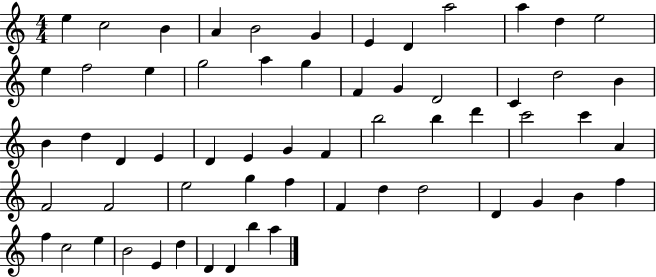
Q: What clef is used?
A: treble